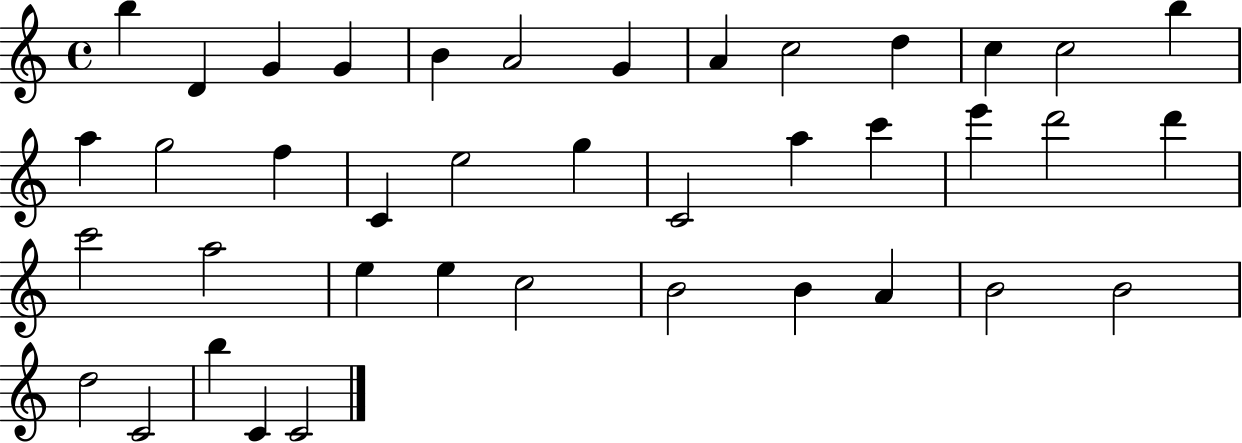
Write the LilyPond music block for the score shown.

{
  \clef treble
  \time 4/4
  \defaultTimeSignature
  \key c \major
  b''4 d'4 g'4 g'4 | b'4 a'2 g'4 | a'4 c''2 d''4 | c''4 c''2 b''4 | \break a''4 g''2 f''4 | c'4 e''2 g''4 | c'2 a''4 c'''4 | e'''4 d'''2 d'''4 | \break c'''2 a''2 | e''4 e''4 c''2 | b'2 b'4 a'4 | b'2 b'2 | \break d''2 c'2 | b''4 c'4 c'2 | \bar "|."
}